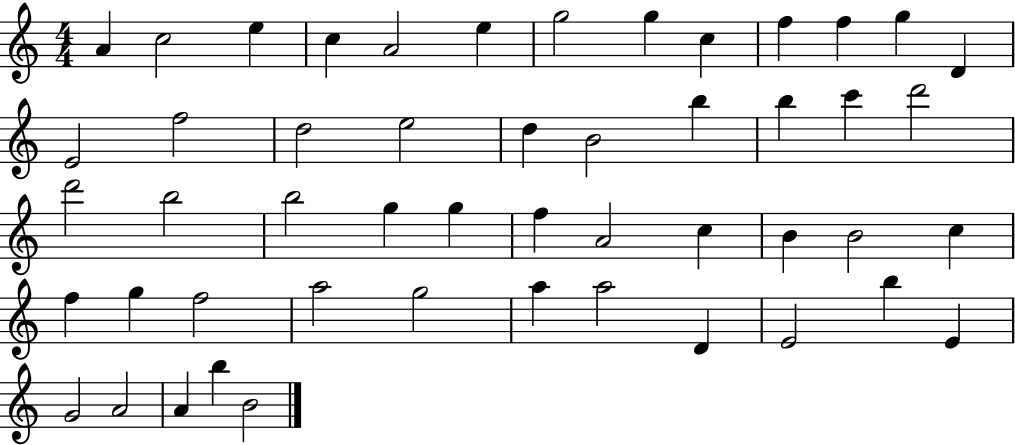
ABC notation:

X:1
T:
M:4/4
L:1/8
K:C
A2 c4 e2 | c2 A4 e2 | g4 g2 c2 | f2 f2 g2 D2 |
E4 f4 | d4 e4 | d2 B4 b2 | b2 c'2 d'4 |
d'4 b4 | b4 g2 g2 | f2 A4 c2 | B2 B4 c2 |
f2 g2 f4 | a4 g4 | a2 a4 D2 | E4 b2 E2 |
G4 A4 | A2 b2 B4 |]